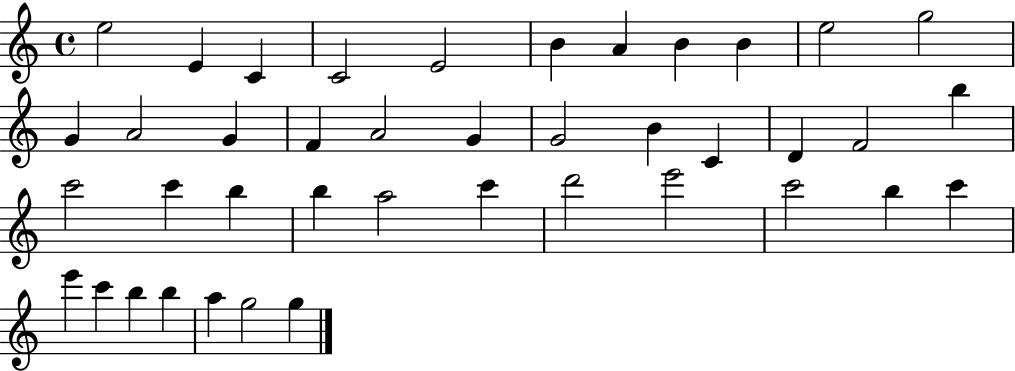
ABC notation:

X:1
T:
M:C
L:1/8
K:C
e4 E2 C2 | C4 E4 | B2 A2 B2 B2 | e4 g4 |
G2 A4 G2 | F2 A4 G2 | G4 B2 C2 | D2 F4 b2 |
c'4 c'2 b2 | b2 a4 c'2 | d'4 e'4 | c'4 b2 c'2 |
e'2 c'2 b2 b2 | a2 g4 g2 |]